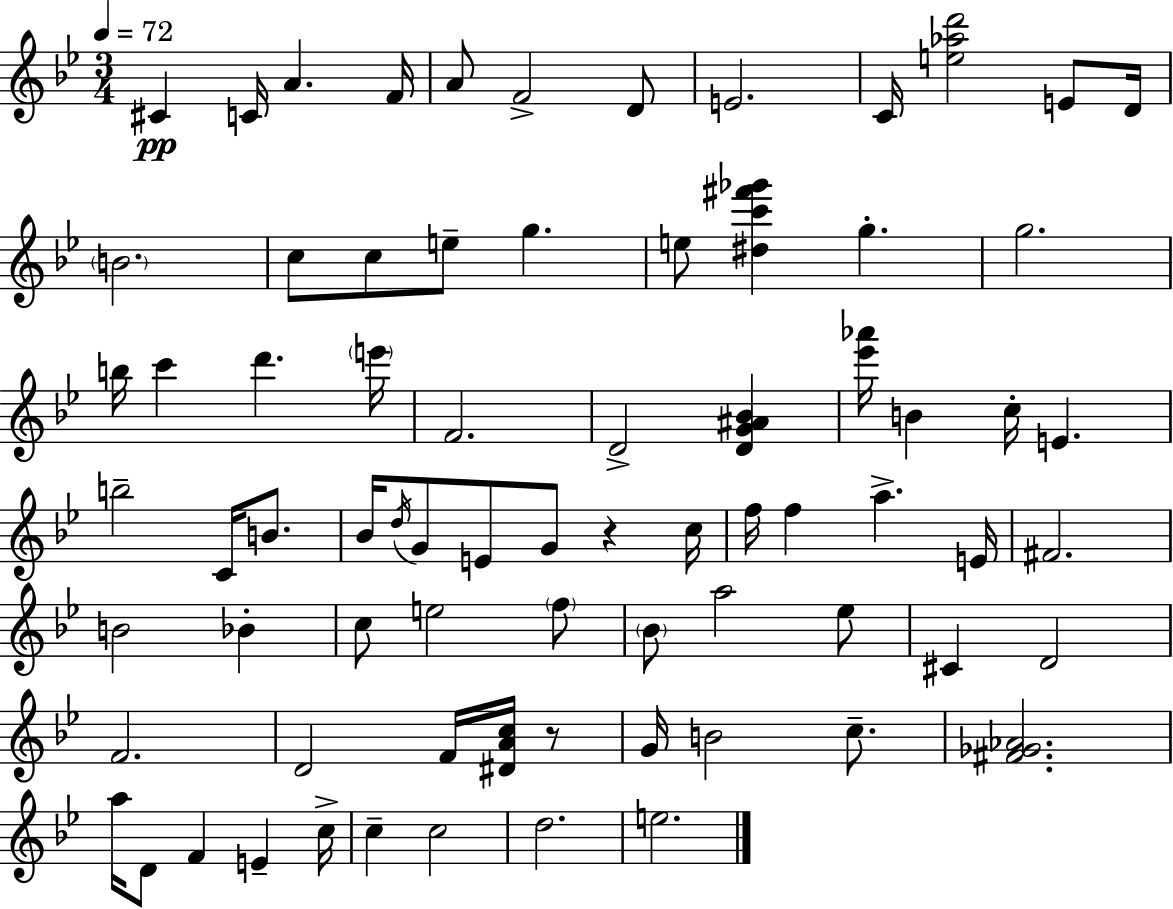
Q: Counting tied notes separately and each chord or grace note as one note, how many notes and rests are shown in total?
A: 75